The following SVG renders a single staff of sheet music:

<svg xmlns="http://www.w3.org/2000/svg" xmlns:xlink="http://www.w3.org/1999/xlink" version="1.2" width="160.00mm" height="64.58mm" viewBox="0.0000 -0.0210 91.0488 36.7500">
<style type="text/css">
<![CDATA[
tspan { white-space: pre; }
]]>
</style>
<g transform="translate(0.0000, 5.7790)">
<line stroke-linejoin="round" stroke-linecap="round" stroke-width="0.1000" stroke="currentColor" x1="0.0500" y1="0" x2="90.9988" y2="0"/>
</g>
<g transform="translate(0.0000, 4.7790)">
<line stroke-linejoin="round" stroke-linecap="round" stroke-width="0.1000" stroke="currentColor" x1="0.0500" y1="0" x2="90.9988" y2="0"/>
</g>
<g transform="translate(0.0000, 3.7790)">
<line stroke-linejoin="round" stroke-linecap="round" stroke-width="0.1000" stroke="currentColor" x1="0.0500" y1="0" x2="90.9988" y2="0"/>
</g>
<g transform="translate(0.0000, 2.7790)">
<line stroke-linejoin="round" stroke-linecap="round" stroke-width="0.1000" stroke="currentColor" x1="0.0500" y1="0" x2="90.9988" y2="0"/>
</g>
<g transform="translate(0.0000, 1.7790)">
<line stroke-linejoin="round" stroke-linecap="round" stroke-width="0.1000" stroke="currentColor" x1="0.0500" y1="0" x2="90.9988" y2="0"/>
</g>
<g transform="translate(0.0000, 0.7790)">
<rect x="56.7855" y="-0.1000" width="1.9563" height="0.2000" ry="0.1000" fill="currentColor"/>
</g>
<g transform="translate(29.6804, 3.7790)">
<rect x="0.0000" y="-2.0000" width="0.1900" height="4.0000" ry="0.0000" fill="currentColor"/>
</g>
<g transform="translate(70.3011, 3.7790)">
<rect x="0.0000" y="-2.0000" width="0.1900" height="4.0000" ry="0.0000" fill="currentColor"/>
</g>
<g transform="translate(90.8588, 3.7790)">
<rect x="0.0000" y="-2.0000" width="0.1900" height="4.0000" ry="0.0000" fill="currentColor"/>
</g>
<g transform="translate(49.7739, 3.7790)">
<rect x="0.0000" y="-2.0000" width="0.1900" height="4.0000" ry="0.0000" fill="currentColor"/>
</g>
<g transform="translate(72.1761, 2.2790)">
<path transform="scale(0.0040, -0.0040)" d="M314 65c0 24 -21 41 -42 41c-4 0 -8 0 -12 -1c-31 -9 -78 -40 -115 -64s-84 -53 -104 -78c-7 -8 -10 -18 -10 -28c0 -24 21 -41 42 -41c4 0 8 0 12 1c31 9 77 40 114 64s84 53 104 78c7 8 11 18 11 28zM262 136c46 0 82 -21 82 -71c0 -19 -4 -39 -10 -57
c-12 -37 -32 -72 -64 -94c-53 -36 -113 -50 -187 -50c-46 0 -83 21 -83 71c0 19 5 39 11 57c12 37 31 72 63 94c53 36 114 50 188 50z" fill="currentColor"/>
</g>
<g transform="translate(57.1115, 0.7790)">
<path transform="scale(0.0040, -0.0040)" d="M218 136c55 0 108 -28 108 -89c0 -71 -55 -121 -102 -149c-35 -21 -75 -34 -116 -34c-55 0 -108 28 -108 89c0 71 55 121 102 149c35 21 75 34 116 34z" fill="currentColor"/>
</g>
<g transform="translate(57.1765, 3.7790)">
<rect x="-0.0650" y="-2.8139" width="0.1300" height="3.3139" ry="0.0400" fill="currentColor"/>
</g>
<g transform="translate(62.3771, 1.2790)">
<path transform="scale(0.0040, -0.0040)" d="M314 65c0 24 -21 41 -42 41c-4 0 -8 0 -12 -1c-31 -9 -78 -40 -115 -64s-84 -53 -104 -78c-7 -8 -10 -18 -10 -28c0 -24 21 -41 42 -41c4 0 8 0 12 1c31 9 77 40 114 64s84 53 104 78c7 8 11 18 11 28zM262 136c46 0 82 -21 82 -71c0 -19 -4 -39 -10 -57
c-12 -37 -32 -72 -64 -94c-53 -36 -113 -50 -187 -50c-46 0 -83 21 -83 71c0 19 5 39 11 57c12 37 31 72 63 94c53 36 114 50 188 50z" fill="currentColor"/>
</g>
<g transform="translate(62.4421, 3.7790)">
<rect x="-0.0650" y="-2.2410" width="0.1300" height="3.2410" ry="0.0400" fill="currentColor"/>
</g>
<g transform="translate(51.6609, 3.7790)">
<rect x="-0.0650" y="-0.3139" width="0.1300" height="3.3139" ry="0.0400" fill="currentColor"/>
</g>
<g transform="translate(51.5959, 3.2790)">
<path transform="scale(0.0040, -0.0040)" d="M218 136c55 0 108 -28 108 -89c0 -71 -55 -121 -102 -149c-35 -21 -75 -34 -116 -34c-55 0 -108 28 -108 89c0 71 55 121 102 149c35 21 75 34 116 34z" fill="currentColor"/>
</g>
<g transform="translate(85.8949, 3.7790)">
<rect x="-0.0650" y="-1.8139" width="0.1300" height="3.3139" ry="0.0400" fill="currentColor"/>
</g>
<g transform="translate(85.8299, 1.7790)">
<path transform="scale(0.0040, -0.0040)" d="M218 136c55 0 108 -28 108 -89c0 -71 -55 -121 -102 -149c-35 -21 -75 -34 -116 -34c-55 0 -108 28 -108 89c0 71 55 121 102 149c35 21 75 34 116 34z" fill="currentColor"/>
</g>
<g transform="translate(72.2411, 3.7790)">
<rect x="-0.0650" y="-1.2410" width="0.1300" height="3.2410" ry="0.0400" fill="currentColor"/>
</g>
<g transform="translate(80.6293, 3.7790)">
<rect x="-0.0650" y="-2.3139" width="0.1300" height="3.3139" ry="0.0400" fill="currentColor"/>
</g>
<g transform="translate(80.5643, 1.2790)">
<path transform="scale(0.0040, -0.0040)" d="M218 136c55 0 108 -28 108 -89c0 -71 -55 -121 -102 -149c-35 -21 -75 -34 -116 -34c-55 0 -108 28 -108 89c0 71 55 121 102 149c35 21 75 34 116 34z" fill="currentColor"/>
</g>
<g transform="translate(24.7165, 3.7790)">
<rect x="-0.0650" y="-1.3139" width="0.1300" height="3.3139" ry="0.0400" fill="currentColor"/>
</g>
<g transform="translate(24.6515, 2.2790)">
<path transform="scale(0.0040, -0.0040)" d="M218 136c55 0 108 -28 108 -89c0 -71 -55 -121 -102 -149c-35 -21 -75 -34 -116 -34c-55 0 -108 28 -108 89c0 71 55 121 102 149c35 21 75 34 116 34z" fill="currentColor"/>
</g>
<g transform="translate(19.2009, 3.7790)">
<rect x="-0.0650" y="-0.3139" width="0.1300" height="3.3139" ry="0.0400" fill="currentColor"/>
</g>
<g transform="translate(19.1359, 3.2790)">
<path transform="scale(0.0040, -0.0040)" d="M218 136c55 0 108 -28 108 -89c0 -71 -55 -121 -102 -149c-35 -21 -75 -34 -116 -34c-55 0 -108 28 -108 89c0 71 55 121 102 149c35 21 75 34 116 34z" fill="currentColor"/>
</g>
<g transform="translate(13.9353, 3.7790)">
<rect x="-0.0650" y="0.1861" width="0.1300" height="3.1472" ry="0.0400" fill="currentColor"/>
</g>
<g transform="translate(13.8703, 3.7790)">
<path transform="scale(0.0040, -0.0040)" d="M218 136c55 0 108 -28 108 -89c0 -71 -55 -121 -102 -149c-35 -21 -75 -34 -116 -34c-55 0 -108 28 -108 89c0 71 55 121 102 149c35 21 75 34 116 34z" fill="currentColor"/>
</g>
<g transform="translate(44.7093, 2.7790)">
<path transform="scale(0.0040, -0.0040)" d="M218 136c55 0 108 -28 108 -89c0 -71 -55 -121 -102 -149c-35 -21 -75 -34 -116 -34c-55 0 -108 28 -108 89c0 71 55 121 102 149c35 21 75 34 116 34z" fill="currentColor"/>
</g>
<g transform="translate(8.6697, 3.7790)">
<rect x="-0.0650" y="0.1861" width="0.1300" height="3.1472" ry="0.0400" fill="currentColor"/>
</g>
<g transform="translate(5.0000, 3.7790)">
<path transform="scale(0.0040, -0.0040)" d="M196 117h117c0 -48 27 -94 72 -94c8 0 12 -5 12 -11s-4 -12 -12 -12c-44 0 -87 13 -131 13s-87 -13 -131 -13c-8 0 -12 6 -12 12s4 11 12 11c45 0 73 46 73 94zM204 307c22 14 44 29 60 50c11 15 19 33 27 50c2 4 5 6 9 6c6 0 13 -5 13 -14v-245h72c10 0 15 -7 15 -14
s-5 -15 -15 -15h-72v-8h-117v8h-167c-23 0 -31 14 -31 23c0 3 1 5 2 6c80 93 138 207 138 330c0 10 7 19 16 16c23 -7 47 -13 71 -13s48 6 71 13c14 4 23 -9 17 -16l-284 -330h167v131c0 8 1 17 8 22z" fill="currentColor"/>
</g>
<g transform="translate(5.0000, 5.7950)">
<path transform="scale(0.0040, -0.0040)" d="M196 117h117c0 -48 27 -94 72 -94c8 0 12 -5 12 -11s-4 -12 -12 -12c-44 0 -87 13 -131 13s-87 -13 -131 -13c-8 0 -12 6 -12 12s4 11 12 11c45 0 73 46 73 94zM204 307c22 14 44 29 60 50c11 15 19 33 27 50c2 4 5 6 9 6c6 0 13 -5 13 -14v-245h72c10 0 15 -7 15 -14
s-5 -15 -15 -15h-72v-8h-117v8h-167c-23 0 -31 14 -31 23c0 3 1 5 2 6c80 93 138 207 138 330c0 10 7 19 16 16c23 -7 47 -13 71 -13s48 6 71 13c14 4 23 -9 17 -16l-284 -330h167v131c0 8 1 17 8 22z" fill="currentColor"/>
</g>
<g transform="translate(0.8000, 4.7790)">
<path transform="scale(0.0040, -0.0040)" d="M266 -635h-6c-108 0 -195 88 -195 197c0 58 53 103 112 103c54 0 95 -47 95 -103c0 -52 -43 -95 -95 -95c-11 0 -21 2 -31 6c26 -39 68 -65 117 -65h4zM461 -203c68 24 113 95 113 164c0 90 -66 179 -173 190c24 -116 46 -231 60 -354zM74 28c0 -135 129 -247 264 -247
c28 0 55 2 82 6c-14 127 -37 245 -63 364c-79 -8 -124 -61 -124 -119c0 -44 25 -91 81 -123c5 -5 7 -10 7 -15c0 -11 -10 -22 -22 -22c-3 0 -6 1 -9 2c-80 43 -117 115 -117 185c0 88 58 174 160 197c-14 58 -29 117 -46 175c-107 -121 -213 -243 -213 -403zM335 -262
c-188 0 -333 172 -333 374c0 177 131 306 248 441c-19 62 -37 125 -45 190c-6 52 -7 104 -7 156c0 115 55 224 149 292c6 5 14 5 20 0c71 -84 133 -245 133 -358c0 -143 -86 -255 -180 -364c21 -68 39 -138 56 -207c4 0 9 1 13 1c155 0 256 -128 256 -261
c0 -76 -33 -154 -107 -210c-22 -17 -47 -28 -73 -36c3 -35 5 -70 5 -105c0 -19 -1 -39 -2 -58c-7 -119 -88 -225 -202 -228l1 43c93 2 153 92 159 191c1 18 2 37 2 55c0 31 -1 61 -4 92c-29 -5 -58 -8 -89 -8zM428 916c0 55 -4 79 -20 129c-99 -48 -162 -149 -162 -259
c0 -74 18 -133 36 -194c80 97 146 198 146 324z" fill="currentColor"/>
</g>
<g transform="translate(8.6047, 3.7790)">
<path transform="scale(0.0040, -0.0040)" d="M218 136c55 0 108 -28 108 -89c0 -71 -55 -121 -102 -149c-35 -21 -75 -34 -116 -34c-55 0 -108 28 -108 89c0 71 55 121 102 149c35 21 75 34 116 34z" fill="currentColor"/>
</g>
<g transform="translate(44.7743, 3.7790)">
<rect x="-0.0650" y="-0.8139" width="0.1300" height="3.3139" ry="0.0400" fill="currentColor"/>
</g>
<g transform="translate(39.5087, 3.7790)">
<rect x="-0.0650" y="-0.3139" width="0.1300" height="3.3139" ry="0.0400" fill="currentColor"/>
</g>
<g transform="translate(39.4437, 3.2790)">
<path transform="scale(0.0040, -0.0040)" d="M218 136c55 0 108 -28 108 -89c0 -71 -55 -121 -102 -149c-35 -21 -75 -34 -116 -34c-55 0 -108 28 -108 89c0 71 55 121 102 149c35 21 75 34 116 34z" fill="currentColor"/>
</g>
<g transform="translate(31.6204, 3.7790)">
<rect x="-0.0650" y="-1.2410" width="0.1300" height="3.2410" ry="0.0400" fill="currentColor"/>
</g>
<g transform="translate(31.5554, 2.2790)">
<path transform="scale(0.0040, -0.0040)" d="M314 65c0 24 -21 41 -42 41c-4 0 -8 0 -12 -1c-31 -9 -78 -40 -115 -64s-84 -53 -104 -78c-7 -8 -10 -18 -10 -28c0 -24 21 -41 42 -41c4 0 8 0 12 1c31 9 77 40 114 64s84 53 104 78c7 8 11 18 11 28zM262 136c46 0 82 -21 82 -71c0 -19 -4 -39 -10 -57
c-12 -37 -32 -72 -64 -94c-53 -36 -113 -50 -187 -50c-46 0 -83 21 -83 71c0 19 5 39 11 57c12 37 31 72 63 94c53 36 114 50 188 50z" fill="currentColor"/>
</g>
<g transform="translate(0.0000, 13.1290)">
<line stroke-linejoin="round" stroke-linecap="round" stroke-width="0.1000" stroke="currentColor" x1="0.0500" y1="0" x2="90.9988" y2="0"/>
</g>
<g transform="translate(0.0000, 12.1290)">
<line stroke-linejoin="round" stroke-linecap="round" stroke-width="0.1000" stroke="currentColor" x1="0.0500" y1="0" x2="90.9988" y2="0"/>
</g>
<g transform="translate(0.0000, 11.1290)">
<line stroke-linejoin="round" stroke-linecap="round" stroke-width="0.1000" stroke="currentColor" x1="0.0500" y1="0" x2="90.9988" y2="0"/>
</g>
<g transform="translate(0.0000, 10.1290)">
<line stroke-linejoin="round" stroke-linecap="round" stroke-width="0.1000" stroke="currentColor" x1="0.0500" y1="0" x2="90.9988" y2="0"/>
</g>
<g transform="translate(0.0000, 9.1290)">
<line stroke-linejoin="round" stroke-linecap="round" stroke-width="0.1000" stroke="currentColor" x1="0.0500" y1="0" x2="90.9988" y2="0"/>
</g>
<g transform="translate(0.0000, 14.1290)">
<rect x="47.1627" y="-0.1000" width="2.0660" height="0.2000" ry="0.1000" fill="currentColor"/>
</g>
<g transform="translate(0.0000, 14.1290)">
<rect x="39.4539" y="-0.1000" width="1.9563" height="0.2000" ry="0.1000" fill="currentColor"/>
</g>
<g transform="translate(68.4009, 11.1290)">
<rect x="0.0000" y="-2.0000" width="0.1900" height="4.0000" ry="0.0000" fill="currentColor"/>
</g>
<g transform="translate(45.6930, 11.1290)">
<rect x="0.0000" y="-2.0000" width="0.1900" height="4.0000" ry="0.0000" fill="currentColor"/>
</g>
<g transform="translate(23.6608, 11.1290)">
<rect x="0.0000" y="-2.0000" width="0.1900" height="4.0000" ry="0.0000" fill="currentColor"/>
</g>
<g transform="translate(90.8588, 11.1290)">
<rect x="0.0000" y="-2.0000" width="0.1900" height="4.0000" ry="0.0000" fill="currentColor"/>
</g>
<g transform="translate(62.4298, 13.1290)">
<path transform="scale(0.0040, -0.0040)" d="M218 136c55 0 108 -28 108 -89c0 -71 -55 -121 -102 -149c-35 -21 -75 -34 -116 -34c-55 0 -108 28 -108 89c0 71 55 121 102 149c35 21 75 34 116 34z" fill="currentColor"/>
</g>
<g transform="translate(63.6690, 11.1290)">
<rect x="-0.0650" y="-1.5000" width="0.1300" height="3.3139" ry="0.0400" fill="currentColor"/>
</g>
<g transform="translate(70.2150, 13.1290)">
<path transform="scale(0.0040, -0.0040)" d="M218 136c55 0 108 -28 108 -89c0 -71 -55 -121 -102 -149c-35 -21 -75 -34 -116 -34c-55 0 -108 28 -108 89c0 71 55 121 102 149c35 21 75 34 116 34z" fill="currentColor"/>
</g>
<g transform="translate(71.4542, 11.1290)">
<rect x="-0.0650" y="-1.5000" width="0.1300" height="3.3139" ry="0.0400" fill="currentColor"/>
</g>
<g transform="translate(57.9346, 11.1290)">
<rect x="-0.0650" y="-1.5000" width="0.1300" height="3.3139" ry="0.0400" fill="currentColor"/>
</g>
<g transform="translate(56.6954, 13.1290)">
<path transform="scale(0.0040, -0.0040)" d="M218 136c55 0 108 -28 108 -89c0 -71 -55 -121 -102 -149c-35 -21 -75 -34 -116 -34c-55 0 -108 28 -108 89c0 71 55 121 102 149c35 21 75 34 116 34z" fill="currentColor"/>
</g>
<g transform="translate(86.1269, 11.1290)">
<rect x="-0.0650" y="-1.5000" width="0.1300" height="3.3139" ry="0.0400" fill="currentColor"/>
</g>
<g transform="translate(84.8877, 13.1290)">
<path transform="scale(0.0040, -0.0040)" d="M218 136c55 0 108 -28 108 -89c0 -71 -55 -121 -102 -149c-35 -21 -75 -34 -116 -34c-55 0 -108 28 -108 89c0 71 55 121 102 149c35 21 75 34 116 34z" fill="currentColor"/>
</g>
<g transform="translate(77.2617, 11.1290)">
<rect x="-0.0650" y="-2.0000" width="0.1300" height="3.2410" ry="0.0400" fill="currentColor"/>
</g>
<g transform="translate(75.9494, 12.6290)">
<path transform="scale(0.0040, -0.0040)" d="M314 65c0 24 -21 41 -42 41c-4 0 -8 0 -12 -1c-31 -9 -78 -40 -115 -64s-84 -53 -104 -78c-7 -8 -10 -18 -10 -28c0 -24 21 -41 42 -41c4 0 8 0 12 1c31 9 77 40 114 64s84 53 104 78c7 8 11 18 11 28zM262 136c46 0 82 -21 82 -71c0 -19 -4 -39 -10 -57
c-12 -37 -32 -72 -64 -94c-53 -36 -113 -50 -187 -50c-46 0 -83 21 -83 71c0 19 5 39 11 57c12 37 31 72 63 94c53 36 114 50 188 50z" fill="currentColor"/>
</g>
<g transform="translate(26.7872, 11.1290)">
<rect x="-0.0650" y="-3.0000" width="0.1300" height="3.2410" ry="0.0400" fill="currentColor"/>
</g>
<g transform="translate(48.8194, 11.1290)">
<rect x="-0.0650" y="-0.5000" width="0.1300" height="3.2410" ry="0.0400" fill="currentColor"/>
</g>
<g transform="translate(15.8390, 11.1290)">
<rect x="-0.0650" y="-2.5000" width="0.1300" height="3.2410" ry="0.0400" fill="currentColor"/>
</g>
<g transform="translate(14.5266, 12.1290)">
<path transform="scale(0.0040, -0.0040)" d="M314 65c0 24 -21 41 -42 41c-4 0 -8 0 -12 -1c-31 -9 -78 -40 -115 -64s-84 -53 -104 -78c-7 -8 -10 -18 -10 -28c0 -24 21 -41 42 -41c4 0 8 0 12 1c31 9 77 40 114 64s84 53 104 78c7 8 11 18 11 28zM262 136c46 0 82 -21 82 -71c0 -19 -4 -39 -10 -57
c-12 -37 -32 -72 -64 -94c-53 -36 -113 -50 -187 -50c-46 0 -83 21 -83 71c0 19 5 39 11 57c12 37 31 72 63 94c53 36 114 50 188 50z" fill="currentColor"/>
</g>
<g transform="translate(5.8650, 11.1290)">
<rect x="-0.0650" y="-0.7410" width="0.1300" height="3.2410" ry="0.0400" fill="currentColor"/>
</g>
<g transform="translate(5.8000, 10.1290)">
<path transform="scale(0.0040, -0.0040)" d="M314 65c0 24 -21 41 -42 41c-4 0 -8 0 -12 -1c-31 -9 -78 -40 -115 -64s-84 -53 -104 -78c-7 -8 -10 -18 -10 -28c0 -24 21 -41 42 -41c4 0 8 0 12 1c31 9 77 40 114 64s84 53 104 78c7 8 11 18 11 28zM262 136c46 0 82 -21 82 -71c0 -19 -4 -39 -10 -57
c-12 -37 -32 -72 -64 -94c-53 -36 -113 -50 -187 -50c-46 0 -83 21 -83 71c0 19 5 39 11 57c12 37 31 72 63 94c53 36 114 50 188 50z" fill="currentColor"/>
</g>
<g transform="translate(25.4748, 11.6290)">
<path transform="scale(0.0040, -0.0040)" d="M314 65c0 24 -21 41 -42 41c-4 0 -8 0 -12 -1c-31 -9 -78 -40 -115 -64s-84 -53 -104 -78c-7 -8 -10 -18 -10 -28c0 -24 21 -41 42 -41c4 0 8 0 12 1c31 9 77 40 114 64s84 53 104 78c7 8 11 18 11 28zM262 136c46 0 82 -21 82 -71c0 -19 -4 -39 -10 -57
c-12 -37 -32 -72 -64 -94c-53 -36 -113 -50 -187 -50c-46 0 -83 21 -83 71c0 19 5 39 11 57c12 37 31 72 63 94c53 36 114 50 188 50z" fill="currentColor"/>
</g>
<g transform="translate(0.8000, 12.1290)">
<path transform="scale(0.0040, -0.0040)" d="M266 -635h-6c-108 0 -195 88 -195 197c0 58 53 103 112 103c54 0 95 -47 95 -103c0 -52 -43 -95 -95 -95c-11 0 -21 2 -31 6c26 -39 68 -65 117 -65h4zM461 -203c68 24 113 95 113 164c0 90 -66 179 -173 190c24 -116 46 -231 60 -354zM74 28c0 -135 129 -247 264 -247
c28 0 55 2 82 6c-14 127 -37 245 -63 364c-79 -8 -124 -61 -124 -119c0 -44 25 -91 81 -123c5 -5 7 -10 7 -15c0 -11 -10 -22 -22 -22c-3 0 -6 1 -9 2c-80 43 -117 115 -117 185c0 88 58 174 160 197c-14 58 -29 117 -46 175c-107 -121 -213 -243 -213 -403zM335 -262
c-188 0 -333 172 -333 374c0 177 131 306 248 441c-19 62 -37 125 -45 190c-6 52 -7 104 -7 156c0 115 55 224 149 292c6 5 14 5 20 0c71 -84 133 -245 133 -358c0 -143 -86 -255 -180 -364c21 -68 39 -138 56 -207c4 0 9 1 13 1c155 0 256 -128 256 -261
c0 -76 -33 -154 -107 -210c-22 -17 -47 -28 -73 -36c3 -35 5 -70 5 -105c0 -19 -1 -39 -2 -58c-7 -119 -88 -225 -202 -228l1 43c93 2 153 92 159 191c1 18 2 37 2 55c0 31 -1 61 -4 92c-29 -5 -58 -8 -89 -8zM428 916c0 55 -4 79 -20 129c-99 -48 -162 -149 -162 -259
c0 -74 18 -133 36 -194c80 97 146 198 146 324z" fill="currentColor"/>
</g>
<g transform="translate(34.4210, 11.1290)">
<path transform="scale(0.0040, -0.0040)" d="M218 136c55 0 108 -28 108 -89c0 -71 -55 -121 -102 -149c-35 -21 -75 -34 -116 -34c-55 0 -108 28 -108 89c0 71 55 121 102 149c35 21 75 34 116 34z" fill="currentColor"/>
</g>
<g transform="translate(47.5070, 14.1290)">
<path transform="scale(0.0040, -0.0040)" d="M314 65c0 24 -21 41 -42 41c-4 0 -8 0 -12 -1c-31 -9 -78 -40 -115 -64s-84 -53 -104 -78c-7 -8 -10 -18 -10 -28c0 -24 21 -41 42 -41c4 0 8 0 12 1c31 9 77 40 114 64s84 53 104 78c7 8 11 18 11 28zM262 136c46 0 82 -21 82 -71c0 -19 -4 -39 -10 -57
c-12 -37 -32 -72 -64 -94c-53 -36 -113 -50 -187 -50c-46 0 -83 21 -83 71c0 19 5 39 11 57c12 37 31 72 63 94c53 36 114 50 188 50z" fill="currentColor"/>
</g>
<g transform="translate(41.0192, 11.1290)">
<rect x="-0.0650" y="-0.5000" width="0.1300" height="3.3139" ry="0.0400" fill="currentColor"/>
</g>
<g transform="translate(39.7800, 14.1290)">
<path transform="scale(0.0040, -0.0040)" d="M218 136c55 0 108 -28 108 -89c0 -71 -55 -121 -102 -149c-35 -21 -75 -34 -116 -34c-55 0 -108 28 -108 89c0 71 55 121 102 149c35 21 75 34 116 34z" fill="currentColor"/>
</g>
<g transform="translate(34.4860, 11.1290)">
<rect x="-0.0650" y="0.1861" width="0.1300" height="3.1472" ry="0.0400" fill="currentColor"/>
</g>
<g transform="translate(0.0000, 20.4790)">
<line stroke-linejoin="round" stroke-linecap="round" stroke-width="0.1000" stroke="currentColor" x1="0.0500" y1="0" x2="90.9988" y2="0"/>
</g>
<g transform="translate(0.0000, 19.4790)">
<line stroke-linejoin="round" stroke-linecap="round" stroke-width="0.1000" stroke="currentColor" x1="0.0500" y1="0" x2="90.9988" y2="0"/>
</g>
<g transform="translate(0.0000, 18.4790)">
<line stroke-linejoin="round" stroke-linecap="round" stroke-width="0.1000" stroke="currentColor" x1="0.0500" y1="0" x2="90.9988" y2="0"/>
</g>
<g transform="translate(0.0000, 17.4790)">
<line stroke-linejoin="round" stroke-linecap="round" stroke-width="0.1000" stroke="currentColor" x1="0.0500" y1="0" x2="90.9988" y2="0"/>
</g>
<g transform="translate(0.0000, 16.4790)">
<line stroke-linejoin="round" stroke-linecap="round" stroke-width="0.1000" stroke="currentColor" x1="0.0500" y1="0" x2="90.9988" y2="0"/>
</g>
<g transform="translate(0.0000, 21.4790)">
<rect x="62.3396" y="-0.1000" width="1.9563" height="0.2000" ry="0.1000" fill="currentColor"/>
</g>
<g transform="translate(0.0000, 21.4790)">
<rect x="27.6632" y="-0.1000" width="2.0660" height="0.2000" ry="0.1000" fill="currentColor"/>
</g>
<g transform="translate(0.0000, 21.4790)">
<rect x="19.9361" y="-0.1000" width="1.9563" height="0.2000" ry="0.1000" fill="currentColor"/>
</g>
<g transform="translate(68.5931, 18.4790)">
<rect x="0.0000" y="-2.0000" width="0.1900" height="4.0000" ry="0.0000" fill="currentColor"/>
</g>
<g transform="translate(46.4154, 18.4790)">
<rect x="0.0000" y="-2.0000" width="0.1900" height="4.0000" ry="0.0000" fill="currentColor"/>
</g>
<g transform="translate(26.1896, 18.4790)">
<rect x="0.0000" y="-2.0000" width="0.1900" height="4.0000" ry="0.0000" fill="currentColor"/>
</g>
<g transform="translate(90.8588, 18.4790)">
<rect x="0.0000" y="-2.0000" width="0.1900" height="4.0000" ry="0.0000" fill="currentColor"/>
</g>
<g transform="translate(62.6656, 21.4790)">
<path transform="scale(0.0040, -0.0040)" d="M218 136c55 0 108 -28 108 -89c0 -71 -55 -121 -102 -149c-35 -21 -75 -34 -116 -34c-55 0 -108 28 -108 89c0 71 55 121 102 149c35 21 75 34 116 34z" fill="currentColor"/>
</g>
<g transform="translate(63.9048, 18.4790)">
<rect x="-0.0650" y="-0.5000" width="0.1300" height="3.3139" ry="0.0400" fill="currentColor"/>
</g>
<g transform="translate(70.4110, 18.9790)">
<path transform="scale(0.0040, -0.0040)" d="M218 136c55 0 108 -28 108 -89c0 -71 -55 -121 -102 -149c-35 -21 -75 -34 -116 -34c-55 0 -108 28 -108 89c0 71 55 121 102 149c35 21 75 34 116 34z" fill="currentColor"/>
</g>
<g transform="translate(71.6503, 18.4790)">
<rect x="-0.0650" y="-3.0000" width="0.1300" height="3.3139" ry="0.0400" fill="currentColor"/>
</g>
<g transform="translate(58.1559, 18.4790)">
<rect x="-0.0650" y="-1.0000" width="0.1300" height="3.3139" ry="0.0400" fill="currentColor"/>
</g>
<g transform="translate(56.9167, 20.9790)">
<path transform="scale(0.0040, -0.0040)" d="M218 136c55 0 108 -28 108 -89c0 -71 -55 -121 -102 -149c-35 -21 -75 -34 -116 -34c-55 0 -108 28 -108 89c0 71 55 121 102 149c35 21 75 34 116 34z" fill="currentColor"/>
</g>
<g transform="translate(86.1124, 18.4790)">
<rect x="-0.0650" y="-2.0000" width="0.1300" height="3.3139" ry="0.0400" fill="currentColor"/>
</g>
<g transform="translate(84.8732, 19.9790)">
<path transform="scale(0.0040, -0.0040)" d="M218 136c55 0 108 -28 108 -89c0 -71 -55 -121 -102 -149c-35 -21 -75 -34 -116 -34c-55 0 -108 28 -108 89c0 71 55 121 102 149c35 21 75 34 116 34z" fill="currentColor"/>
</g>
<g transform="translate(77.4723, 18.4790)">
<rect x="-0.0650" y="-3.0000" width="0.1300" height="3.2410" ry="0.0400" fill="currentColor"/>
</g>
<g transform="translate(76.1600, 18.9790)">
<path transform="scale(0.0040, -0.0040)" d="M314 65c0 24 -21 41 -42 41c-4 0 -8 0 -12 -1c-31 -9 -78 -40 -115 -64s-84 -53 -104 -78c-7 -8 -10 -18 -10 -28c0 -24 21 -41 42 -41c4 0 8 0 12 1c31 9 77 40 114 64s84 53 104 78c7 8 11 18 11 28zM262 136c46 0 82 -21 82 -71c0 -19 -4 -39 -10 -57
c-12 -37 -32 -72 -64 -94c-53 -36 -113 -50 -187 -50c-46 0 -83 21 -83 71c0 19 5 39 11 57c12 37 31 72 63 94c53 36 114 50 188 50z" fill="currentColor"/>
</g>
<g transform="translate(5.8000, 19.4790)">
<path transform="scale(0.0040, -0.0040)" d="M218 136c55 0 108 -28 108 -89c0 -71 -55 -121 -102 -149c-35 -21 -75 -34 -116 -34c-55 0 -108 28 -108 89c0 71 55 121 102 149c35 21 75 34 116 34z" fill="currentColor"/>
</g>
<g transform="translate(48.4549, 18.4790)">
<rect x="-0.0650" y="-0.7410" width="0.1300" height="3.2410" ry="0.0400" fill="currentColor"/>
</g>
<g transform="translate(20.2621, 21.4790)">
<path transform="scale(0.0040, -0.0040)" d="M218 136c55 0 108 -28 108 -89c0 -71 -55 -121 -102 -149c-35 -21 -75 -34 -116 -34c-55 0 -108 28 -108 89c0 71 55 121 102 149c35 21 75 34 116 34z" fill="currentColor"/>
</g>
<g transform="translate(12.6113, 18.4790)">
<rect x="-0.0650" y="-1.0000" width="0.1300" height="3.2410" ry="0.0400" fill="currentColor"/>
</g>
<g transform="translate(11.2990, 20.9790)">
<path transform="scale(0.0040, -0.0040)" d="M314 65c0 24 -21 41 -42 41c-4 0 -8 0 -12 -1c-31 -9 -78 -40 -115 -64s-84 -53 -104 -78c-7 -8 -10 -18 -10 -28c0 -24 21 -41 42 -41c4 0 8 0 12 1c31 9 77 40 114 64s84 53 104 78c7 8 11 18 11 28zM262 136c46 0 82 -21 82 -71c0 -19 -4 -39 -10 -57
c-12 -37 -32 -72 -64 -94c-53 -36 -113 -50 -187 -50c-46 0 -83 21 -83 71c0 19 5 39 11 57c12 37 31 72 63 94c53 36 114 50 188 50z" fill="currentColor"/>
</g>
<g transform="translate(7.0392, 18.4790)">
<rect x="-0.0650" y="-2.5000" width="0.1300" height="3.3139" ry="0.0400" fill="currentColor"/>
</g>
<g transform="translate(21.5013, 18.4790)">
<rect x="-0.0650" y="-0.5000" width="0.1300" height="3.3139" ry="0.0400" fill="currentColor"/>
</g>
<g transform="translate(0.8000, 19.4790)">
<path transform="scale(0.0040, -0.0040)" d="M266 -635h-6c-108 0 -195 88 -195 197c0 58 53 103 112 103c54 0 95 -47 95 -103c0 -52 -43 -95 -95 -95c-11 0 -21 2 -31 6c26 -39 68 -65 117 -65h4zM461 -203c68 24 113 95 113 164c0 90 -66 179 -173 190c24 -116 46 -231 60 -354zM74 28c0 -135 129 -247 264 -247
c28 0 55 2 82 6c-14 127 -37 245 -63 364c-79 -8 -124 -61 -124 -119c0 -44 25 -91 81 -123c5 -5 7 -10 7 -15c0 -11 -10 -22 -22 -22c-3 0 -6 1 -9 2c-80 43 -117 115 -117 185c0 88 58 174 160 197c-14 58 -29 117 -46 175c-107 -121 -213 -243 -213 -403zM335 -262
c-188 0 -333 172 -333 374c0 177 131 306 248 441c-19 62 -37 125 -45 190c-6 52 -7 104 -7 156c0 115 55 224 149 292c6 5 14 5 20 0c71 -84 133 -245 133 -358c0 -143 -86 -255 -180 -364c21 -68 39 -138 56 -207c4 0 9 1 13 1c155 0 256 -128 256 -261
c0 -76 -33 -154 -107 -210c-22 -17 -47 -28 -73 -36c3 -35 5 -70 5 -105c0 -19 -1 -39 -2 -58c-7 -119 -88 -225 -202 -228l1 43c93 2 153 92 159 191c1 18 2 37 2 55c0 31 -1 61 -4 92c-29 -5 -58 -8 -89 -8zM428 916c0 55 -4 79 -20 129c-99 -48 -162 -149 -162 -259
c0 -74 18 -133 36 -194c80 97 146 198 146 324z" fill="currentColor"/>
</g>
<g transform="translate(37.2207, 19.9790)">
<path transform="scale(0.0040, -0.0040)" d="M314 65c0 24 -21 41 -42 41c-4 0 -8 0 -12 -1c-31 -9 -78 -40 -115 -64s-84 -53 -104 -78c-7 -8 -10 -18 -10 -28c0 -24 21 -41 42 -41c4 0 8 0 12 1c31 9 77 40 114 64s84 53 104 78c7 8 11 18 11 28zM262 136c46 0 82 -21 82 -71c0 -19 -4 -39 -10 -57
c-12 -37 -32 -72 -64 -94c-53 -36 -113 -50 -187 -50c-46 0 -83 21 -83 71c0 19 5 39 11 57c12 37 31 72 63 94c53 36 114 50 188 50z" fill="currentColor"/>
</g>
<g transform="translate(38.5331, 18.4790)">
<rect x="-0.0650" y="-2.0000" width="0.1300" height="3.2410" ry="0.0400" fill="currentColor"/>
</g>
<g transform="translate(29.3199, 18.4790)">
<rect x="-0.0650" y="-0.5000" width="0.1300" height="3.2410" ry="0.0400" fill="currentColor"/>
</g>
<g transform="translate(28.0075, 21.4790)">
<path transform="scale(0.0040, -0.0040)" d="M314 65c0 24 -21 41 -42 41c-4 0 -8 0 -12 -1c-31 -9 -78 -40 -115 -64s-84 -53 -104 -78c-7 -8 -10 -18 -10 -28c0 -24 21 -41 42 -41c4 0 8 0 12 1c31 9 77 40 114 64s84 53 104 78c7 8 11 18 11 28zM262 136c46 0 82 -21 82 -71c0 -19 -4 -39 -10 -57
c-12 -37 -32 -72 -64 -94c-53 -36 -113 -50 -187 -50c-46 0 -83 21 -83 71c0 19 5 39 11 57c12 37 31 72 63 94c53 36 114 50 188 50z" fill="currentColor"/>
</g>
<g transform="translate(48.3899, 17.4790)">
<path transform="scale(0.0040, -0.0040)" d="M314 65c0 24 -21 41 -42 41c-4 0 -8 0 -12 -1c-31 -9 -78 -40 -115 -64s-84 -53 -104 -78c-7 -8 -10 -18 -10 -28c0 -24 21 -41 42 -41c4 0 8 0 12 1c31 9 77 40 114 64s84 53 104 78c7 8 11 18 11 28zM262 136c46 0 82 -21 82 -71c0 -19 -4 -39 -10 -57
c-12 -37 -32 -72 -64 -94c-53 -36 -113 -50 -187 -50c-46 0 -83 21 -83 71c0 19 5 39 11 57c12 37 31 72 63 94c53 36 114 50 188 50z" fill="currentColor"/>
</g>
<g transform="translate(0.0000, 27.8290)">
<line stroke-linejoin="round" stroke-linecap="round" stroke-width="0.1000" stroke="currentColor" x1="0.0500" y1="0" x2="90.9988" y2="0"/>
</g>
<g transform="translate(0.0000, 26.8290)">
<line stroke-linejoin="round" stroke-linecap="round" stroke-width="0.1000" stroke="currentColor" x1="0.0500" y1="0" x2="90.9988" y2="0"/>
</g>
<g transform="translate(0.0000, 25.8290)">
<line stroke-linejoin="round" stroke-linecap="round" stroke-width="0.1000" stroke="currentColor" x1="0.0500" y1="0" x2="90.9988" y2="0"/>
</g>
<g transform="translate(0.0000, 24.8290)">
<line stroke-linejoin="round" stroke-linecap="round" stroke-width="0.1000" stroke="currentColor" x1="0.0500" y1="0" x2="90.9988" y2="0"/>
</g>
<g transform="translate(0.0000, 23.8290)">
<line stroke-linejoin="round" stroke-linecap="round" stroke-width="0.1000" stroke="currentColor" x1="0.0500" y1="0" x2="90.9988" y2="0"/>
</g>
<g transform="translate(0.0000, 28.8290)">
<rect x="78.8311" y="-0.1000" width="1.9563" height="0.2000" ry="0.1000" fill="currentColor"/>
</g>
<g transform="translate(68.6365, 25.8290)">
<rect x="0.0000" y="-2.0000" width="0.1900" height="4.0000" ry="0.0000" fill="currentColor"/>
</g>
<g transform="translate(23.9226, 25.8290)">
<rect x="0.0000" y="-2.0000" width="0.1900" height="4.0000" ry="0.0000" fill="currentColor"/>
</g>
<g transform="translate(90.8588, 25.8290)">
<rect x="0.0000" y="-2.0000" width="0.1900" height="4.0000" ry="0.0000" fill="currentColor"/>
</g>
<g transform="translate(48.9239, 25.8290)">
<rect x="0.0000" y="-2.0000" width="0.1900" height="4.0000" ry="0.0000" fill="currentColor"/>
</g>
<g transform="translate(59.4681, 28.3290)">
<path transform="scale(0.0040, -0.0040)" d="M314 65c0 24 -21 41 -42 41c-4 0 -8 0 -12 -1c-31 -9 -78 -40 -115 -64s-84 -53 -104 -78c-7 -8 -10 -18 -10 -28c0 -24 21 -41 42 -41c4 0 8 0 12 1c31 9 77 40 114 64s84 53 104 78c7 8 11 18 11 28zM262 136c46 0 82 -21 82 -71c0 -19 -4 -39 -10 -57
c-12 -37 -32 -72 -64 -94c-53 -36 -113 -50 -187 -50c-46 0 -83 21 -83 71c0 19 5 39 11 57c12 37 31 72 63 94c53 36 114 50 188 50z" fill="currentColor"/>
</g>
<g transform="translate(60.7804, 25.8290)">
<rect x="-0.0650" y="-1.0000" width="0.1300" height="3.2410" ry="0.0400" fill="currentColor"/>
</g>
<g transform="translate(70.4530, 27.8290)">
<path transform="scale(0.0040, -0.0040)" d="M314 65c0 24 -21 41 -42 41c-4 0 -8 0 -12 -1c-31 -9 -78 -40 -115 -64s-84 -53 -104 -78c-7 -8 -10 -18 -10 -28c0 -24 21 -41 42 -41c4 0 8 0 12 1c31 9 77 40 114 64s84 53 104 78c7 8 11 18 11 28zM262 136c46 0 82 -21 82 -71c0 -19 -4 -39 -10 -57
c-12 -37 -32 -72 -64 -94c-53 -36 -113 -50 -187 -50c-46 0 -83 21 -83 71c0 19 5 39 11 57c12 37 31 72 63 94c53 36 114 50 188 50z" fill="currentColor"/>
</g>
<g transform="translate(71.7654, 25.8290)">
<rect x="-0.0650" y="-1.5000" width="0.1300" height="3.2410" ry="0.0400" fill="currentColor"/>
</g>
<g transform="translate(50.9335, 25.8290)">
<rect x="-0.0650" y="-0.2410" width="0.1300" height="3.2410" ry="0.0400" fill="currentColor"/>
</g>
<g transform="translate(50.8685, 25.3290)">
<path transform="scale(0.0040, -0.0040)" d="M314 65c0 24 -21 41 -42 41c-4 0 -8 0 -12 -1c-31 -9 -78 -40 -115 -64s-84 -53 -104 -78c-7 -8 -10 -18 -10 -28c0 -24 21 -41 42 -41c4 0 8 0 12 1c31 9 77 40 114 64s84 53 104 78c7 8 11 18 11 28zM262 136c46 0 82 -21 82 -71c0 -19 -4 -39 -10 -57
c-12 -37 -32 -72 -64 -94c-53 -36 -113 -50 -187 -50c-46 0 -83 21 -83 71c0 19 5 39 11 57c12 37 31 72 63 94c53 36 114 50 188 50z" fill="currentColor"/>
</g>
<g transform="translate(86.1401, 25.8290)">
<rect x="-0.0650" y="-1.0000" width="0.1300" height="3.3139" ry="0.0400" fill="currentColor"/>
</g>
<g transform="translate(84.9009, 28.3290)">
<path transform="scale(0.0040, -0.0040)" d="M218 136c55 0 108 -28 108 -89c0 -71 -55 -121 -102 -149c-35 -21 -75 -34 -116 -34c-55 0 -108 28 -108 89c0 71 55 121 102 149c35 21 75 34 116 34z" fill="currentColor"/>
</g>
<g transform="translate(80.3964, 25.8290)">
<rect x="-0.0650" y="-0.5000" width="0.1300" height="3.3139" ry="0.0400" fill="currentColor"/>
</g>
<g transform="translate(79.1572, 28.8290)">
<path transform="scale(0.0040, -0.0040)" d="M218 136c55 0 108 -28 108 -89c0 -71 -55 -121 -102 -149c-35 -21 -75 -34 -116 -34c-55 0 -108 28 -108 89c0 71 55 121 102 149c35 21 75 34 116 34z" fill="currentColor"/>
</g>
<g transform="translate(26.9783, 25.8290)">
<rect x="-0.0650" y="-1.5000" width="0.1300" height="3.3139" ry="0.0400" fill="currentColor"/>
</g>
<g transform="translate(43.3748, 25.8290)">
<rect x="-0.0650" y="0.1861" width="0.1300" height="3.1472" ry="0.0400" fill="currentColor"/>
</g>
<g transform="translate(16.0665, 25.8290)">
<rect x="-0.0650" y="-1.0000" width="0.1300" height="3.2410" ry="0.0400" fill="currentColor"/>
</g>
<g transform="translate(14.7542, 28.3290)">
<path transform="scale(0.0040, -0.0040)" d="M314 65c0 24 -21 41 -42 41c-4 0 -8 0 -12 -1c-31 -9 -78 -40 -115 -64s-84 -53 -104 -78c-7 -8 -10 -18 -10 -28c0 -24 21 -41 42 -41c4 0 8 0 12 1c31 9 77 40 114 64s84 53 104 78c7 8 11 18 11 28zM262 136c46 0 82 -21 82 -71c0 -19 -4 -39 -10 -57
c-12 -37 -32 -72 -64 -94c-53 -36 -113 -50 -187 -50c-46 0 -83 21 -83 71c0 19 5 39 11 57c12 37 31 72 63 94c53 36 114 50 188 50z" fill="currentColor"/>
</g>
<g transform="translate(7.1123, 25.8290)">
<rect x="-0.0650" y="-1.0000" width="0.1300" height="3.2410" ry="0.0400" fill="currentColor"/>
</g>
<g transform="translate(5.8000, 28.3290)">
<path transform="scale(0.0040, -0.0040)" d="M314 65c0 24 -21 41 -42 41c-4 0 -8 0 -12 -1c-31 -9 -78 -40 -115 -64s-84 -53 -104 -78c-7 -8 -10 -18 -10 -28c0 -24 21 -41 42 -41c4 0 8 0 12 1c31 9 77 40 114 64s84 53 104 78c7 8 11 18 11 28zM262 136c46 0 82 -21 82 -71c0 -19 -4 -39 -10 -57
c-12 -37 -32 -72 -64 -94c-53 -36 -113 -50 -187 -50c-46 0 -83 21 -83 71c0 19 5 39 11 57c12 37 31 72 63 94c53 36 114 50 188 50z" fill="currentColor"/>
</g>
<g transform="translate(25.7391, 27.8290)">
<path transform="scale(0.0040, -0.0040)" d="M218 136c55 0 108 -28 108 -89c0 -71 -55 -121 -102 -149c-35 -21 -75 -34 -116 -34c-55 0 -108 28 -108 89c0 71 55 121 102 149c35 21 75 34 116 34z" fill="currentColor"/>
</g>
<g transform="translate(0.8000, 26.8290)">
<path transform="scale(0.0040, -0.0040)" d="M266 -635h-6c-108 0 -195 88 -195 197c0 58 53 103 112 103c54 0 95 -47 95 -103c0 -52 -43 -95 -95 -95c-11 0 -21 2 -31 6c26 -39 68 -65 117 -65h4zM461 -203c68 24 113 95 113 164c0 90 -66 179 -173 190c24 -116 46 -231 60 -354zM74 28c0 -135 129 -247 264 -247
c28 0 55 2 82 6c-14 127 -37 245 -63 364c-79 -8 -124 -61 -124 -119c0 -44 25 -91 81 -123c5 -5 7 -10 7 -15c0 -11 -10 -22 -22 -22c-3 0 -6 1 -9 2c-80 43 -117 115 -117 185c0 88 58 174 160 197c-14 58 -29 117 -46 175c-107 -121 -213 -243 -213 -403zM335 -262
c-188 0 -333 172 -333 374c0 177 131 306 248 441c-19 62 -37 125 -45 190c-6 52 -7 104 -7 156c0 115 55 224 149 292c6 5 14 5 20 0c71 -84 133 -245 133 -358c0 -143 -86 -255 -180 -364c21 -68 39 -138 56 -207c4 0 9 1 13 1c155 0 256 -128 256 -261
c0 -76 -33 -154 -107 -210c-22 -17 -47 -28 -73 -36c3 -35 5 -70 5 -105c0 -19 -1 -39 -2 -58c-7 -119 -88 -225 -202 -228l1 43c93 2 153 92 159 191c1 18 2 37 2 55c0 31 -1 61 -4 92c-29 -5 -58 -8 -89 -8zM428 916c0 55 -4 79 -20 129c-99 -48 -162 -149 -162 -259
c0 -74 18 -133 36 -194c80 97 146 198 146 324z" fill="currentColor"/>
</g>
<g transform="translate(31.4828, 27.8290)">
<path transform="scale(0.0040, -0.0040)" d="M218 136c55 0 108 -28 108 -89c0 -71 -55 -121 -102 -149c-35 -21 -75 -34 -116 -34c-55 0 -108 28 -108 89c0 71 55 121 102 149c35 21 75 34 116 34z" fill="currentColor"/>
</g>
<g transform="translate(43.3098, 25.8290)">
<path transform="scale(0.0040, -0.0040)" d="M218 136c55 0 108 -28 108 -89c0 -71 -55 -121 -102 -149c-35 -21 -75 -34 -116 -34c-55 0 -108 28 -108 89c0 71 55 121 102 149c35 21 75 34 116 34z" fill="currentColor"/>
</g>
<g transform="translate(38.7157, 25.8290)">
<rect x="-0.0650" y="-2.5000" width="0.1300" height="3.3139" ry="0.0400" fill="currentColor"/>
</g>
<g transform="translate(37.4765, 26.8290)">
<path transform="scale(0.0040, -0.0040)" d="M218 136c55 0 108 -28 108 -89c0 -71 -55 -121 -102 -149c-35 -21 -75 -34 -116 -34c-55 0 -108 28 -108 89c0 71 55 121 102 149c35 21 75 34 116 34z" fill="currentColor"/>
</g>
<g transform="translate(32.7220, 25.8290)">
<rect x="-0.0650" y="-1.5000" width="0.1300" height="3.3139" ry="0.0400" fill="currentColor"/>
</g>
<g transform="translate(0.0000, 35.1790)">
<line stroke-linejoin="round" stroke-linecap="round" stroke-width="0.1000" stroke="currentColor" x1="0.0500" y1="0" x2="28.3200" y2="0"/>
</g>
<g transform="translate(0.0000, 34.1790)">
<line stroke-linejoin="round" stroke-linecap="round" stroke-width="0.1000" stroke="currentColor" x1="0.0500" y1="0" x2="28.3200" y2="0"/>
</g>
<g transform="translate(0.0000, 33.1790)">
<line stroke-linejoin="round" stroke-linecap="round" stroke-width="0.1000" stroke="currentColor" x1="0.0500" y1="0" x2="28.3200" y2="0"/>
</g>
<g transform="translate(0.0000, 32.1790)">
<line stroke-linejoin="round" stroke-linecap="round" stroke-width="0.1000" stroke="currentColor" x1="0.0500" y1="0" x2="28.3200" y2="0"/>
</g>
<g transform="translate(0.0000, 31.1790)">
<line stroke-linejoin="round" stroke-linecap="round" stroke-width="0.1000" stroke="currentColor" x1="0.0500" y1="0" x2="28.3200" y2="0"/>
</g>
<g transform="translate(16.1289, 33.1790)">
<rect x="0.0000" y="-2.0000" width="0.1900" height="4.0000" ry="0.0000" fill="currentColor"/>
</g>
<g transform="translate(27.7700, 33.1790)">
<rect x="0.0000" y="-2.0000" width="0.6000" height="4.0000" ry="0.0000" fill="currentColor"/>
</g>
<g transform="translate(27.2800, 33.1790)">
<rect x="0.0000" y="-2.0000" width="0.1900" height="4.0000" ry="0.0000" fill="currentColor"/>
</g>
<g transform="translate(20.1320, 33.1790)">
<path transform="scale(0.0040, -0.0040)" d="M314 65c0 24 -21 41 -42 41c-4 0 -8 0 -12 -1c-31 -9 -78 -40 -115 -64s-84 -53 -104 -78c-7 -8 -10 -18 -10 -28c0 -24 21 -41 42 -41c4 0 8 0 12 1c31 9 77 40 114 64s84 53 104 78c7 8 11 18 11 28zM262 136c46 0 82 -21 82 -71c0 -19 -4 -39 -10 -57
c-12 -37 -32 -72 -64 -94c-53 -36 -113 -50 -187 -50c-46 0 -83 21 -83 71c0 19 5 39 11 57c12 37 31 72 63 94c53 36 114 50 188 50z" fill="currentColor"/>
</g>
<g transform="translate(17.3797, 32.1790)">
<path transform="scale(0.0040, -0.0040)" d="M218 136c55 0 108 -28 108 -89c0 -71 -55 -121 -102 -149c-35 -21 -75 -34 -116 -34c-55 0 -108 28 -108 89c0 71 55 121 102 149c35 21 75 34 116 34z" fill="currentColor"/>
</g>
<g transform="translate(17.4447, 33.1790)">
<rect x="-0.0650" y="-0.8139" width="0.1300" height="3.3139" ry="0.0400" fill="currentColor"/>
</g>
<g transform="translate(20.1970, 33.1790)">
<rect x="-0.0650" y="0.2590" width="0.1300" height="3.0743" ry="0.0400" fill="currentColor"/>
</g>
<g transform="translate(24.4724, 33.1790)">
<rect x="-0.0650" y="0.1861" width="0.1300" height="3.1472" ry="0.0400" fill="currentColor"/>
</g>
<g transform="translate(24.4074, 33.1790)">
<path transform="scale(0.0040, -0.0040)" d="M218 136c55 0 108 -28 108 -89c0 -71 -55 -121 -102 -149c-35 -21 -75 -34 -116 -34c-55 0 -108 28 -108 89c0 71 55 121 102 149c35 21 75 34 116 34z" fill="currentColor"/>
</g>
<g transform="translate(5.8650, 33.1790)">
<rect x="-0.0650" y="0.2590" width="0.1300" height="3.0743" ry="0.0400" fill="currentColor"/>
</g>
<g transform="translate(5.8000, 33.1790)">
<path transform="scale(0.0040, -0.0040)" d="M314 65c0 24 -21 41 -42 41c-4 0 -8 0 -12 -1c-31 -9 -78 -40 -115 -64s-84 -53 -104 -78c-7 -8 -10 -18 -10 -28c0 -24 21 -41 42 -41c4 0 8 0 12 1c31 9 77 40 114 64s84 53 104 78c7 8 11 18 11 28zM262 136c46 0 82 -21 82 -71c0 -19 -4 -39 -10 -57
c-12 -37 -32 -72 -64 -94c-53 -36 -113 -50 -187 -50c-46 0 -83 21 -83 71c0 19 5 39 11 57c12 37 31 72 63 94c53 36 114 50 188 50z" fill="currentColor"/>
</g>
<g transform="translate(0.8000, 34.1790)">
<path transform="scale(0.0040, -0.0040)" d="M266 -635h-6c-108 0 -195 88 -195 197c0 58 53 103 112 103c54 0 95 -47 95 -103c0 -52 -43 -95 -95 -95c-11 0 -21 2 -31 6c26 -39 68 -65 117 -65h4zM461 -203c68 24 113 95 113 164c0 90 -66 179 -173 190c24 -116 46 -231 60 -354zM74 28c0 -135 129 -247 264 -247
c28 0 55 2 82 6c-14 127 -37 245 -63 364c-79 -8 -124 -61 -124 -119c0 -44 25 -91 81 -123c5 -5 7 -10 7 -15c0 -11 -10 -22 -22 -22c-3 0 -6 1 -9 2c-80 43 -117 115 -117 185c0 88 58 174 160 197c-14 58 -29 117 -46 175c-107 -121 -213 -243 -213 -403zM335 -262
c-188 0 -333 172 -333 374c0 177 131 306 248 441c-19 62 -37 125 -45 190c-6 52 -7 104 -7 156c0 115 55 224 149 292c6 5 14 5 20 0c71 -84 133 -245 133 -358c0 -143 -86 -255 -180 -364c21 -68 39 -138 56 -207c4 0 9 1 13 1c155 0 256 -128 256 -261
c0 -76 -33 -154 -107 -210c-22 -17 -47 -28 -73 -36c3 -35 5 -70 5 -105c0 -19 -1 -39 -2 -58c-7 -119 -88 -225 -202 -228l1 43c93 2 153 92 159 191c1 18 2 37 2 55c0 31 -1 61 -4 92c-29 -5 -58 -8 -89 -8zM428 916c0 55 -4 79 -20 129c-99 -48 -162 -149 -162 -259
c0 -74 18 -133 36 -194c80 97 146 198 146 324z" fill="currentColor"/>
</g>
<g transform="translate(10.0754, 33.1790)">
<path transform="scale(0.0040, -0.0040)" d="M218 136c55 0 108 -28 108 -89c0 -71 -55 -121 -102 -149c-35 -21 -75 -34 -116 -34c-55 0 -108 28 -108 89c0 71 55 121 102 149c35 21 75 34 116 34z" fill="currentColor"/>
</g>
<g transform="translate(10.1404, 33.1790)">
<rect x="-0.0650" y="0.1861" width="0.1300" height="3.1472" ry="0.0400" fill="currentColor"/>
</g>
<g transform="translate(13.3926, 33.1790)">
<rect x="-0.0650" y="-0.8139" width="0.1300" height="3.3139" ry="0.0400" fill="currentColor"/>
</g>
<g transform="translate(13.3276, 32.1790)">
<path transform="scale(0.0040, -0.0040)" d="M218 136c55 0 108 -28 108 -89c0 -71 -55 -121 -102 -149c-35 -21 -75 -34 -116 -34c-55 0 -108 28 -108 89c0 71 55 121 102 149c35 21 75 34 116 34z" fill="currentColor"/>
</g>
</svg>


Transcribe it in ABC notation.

X:1
T:
M:4/4
L:1/8
K:C
B2 B2 c2 e2 | e4 c2 d2 | c2 a2 g4 | e4 g2 f2 |
d4 G4 | A4 B2 C2 | C4 E2 E2 | E2 F4 E2 |
G2 D4 C2 | C4 F4 | d4 D2 C2 | A2 A4 F2 |
D4 D4 | E2 E2 G2 B2 | c4 D4 | E4 C2 D2 |
B4 B2 d2 | d2 B4 B2 |]